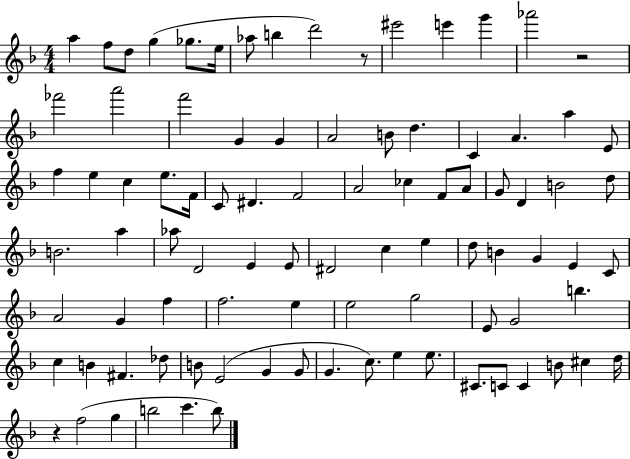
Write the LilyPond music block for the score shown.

{
  \clef treble
  \numericTimeSignature
  \time 4/4
  \key f \major
  a''4 f''8 d''8 g''4( ges''8. e''16 | aes''8 b''4 d'''2) r8 | eis'''2 e'''4 g'''4 | aes'''2 r2 | \break fes'''2 a'''2 | f'''2 g'4 g'4 | a'2 b'8 d''4. | c'4 a'4. a''4 e'8 | \break f''4 e''4 c''4 e''8. f'16 | c'8 dis'4. f'2 | a'2 ces''4 f'8 a'8 | g'8 d'4 b'2 d''8 | \break b'2. a''4 | aes''8 d'2 e'4 e'8 | dis'2 c''4 e''4 | d''8 b'4 g'4 e'4 c'8 | \break a'2 g'4 f''4 | f''2. e''4 | e''2 g''2 | e'8 g'2 b''4. | \break c''4 b'4 fis'4. des''8 | b'8 e'2( g'4 g'8 | g'4. c''8.) e''4 e''8. | cis'8. c'8 c'4 b'8 cis''4 d''16 | \break r4 f''2( g''4 | b''2 c'''4. b''8) | \bar "|."
}